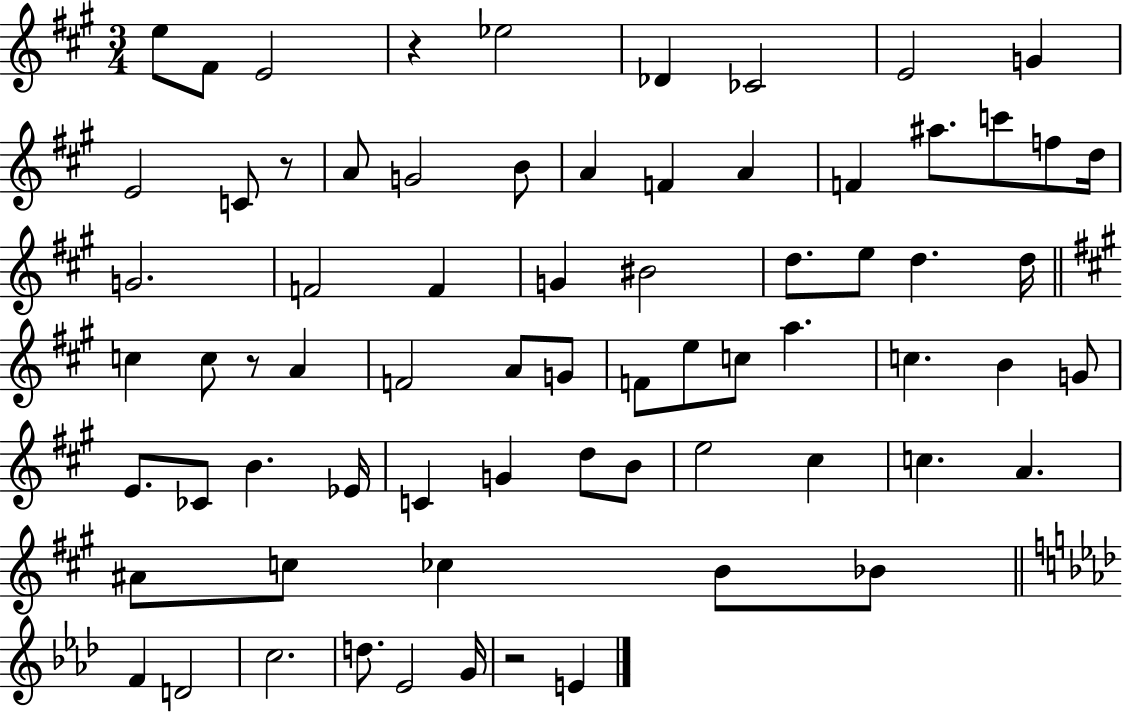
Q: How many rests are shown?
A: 4